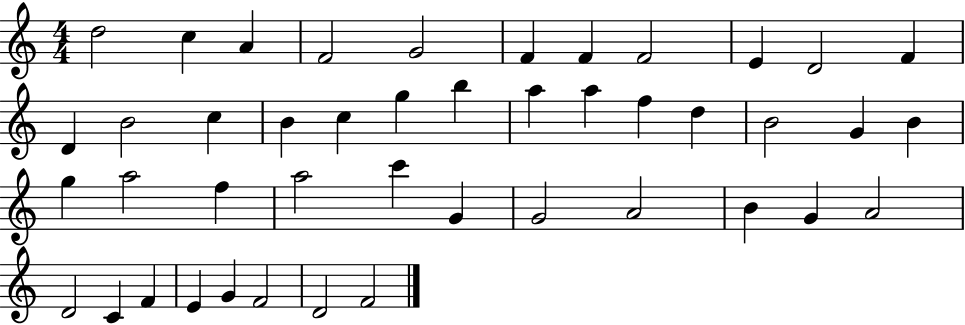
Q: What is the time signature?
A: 4/4